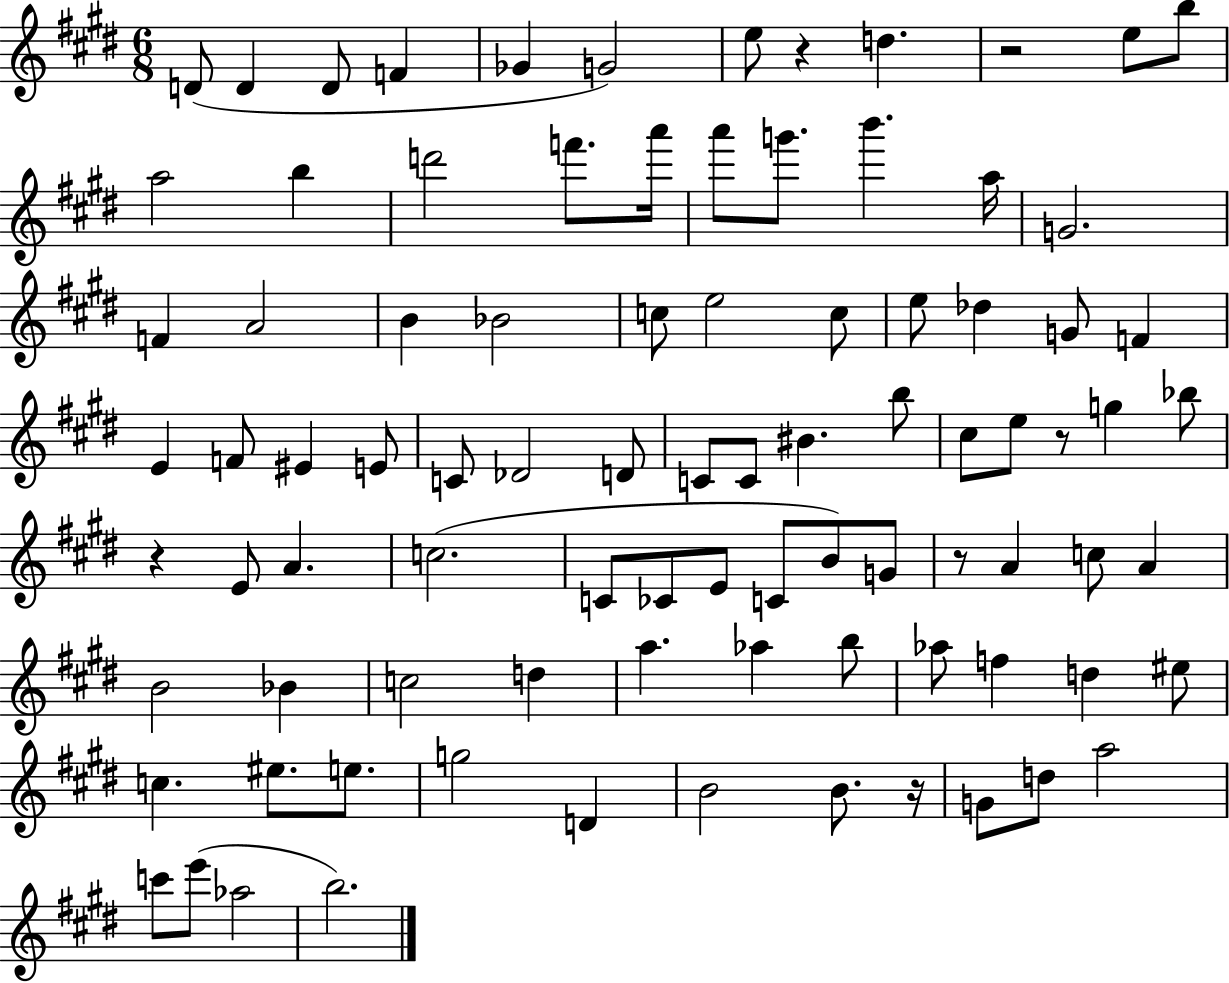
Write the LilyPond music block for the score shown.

{
  \clef treble
  \numericTimeSignature
  \time 6/8
  \key e \major
  d'8( d'4 d'8 f'4 | ges'4 g'2) | e''8 r4 d''4. | r2 e''8 b''8 | \break a''2 b''4 | d'''2 f'''8. a'''16 | a'''8 g'''8. b'''4. a''16 | g'2. | \break f'4 a'2 | b'4 bes'2 | c''8 e''2 c''8 | e''8 des''4 g'8 f'4 | \break e'4 f'8 eis'4 e'8 | c'8 des'2 d'8 | c'8 c'8 bis'4. b''8 | cis''8 e''8 r8 g''4 bes''8 | \break r4 e'8 a'4. | c''2.( | c'8 ces'8 e'8 c'8 b'8) g'8 | r8 a'4 c''8 a'4 | \break b'2 bes'4 | c''2 d''4 | a''4. aes''4 b''8 | aes''8 f''4 d''4 eis''8 | \break c''4. eis''8. e''8. | g''2 d'4 | b'2 b'8. r16 | g'8 d''8 a''2 | \break c'''8 e'''8( aes''2 | b''2.) | \bar "|."
}